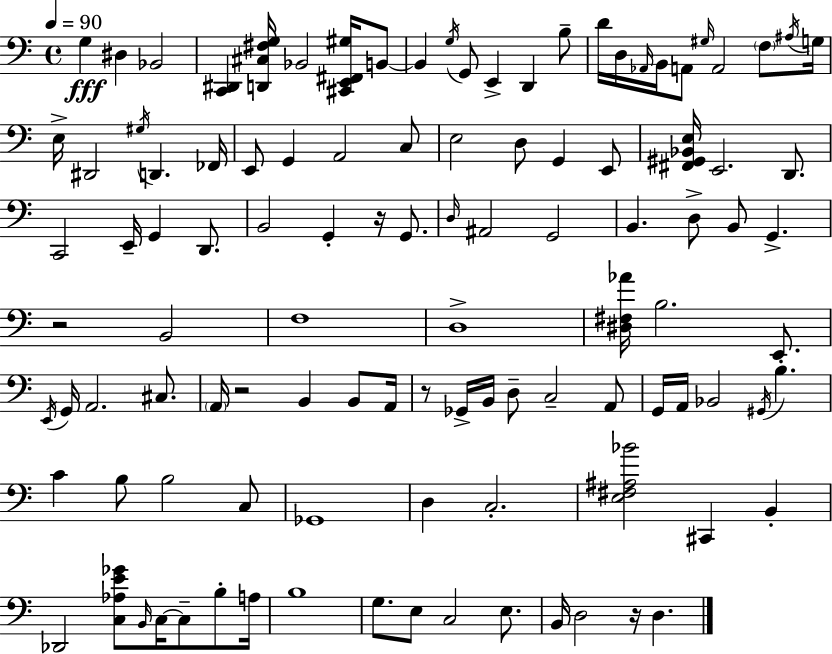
{
  \clef bass
  \time 4/4
  \defaultTimeSignature
  \key c \major
  \tempo 4 = 90
  g4\fff dis4 bes,2 | <c, dis,>4 <d, cis fis g>16 bes,2 <cis, e, fis, gis>16 b,8~ | b,4 \acciaccatura { g16 } g,8 e,4-> d,4 b8-- | d'16 d16 \grace { aes,16 } b,16 a,8 \grace { gis16 } a,2 \parenthesize f8 \acciaccatura { ais16 } g16 | \break e16-> dis,2 \acciaccatura { gis16 } d,4. fes,16 | e,8 g,4 a,2 c8 | e2 d8 g,4 e,8 | <fis, gis, bes, e>16 e,2. d,8. | \break c,2 e,16-- g,4 d,8. | b,2 g,4-. r16 g,8. | \grace { d16 } ais,2 g,2 | b,4. d8-> b,8 g,4.-> | \break r2 b,2 | f1 | d1-> | <dis fis aes'>16 b2. e,8. | \break \acciaccatura { e,16 } g,16 a,2. cis8. | \parenthesize a,16 r2 b,4 b,8 a,16 | r8 ges,16-> b,16 d8-- c2-- a,8 | g,16 a,16 bes,2 \acciaccatura { gis,16 } b4.-. | \break c'4 b8 b2 c8 | ges,1 | d4 c2.-. | <e fis ais bes'>2 cis,4 b,4-. | \break des,2 <c aes e' ges'>8 \grace { b,16 } c16~ c8-- b8-. a16 | b1 | g8. e8 c2 e8. | b,16 d2 r16 d4. | \break \bar "|."
}